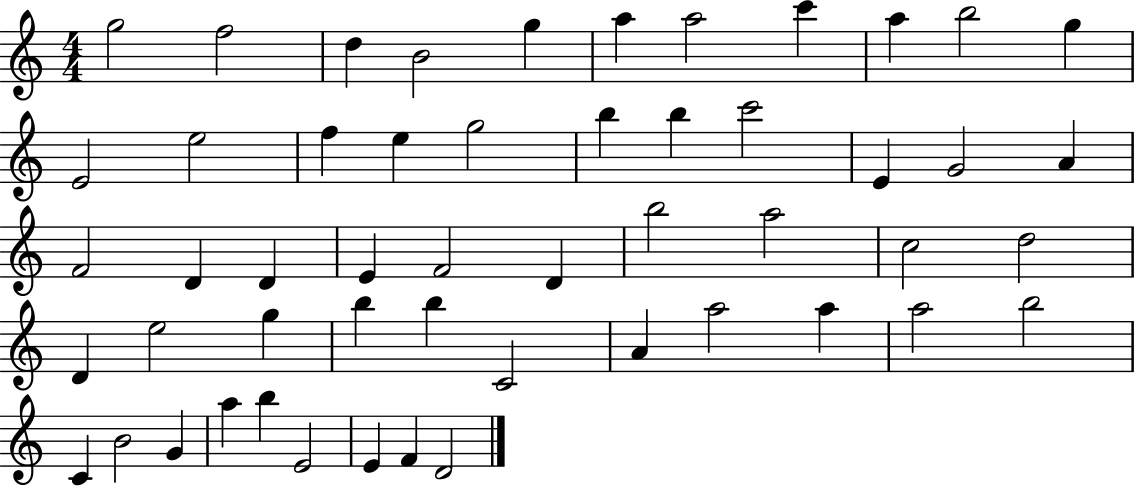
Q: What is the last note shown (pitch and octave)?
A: D4